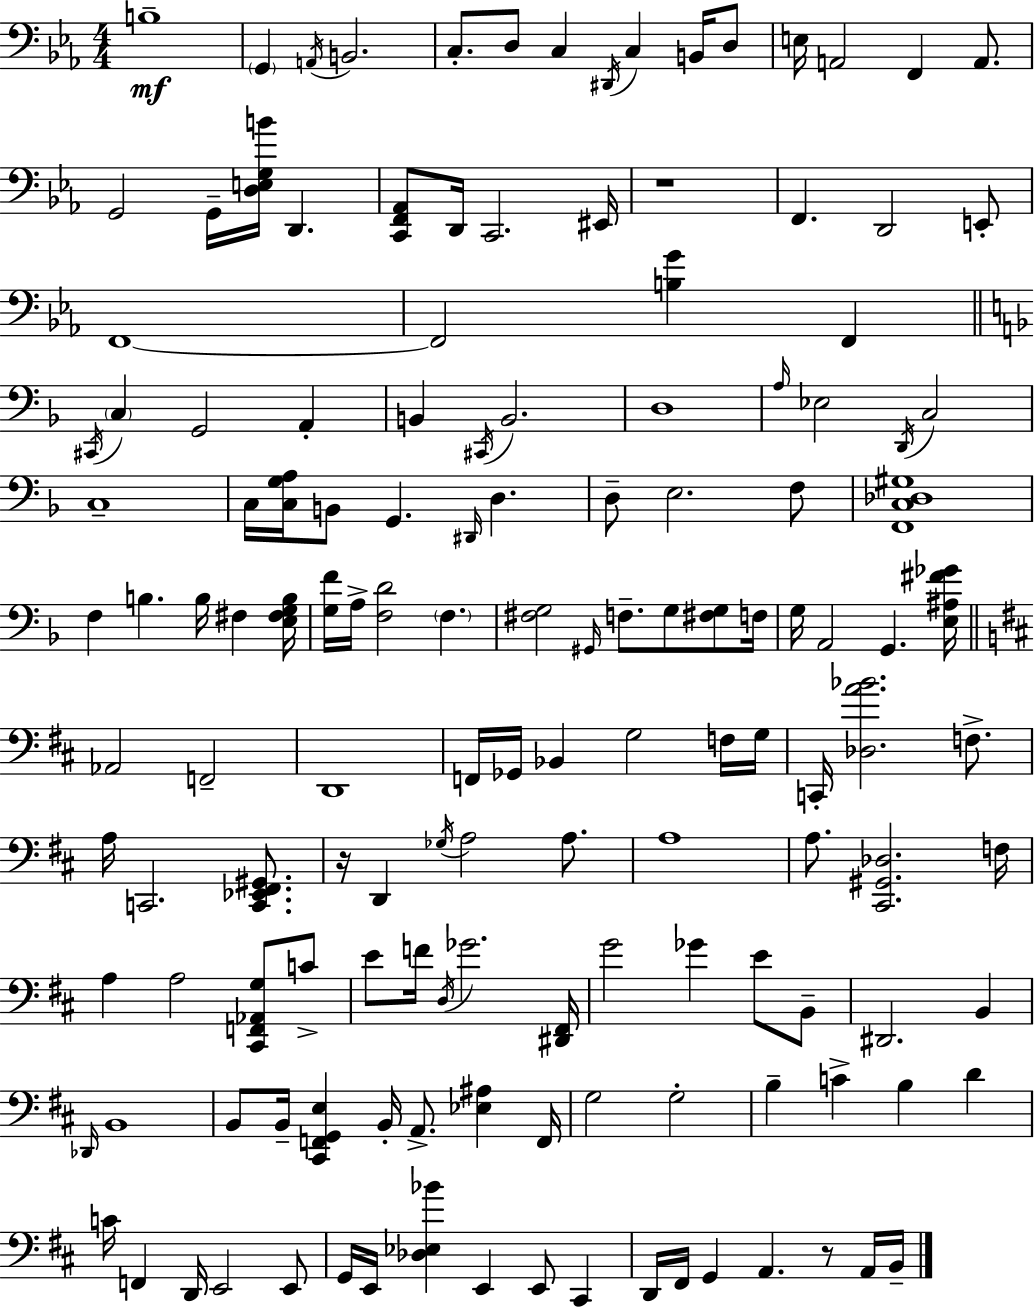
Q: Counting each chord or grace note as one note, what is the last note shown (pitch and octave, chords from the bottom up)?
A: B2